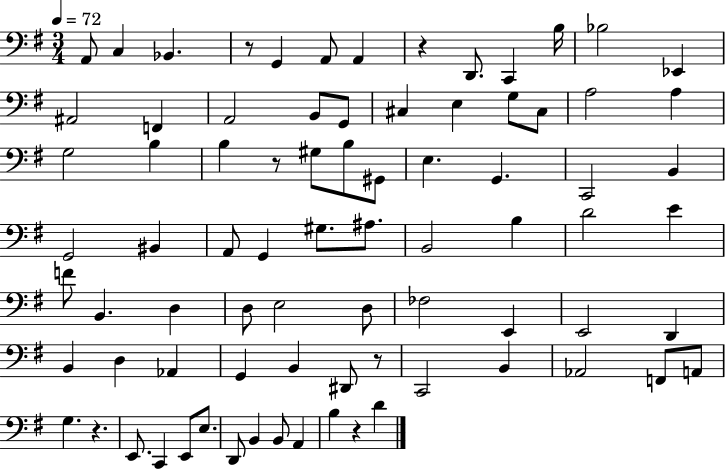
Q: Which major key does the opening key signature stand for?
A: G major